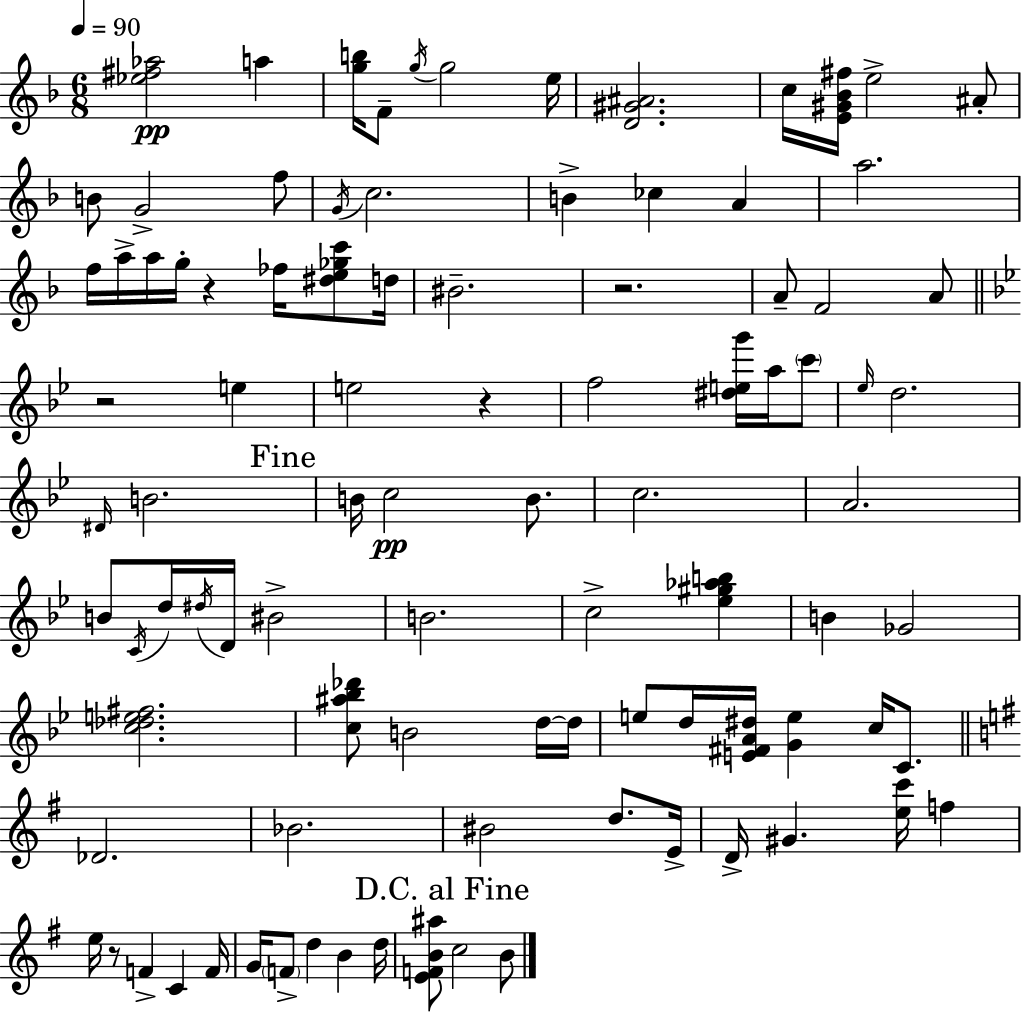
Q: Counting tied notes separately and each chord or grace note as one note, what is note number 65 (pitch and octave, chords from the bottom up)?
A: D5